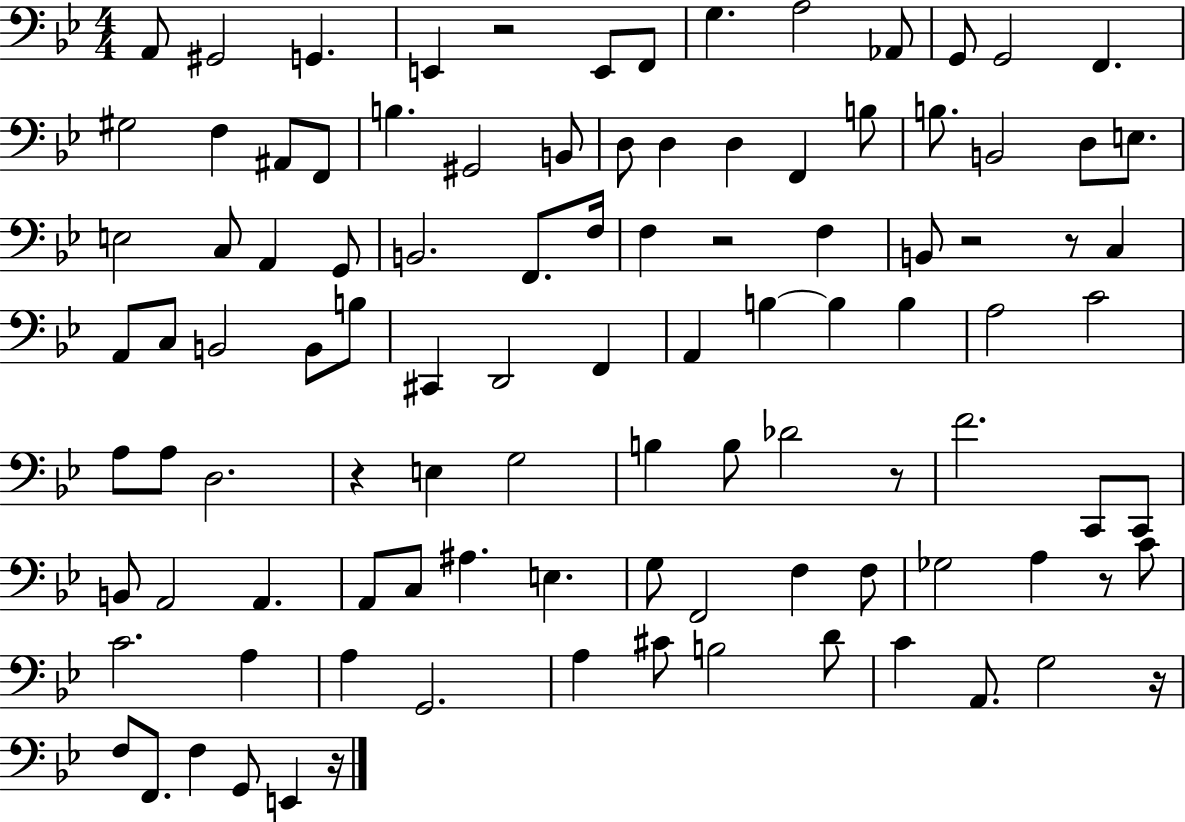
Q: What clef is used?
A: bass